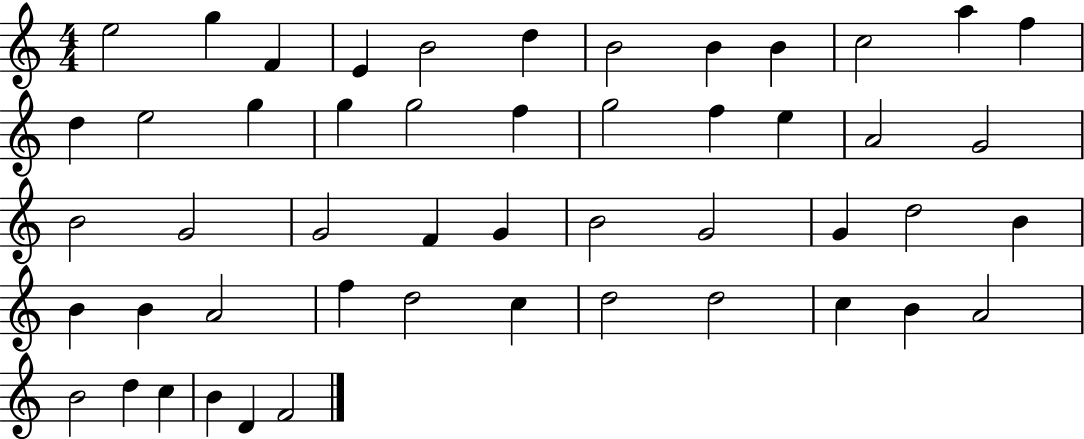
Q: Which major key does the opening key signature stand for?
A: C major